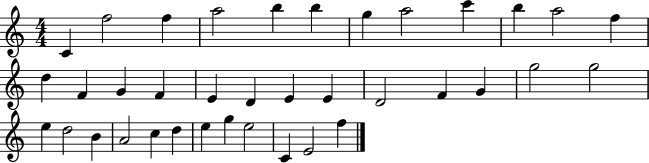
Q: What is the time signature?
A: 4/4